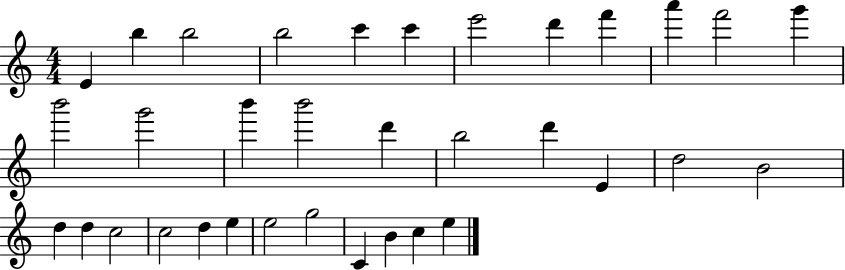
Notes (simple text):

E4/q B5/q B5/h B5/h C6/q C6/q E6/h D6/q F6/q A6/q F6/h G6/q B6/h G6/h B6/q B6/h D6/q B5/h D6/q E4/q D5/h B4/h D5/q D5/q C5/h C5/h D5/q E5/q E5/h G5/h C4/q B4/q C5/q E5/q